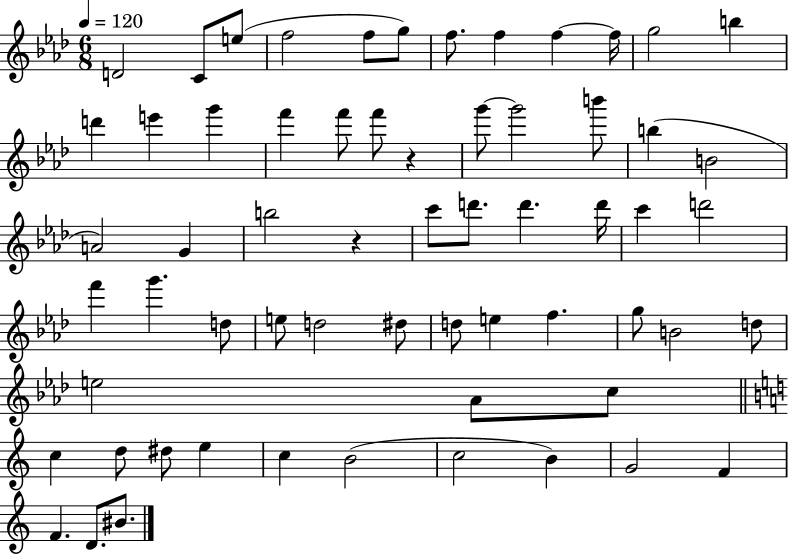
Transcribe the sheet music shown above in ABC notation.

X:1
T:
M:6/8
L:1/8
Q:1/4=120
K:Ab
=D4 C (=e | f4 f g) | f3/2 f2 f2- f/2 | g4 =b2 |
=d'2 =e'2 g'2 | f'2 f' f' z2 | g'- g'4 =b' | (=b2 =B4 |
=A4) G2 | =b4 z2 | c' =d'3/2 =d'3 =d'/2 | c'2 =d'4 |
f'2 g'3 =d | =e =d4 ^d | =d =e2 f3 | g =B4 =d |
=e4 A c ||
K:C
c2 d ^d e2 | c2 (B4 | c4 B2) | G4 F2 |
F3 D3/2 ^B3/2 |]